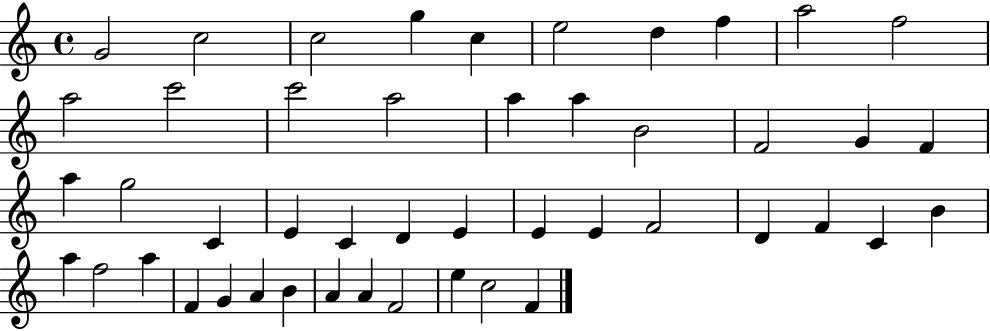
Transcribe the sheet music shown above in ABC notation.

X:1
T:
M:C
L:1/8
K:C
G4 c4 | c4 g2 c2 | e4 d2 f2 | a4 f4 |
a4 c'4 | c'4 a4 | a2 a2 B4 | F4 G2 F2 |
a2 g4 C2 | E2 C2 D2 E2 | E2 E2 F4 | D2 F2 C2 B2 |
a2 f4 a2 | F2 G2 A2 B2 | A2 A2 F4 | e2 c4 F2 |]